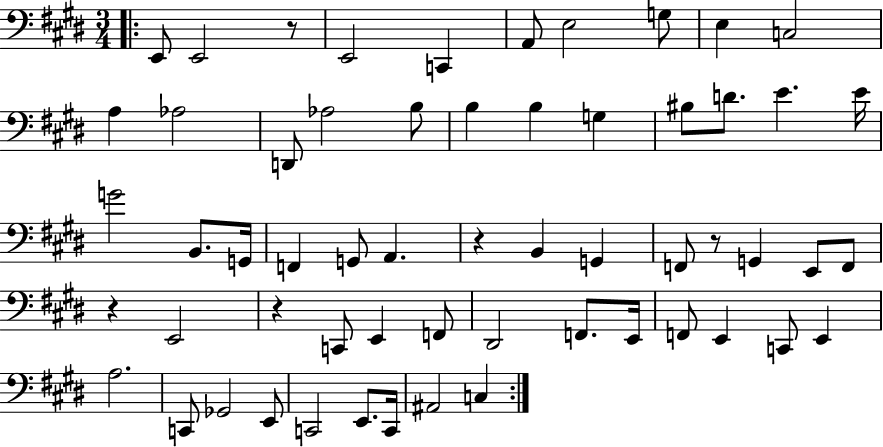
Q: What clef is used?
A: bass